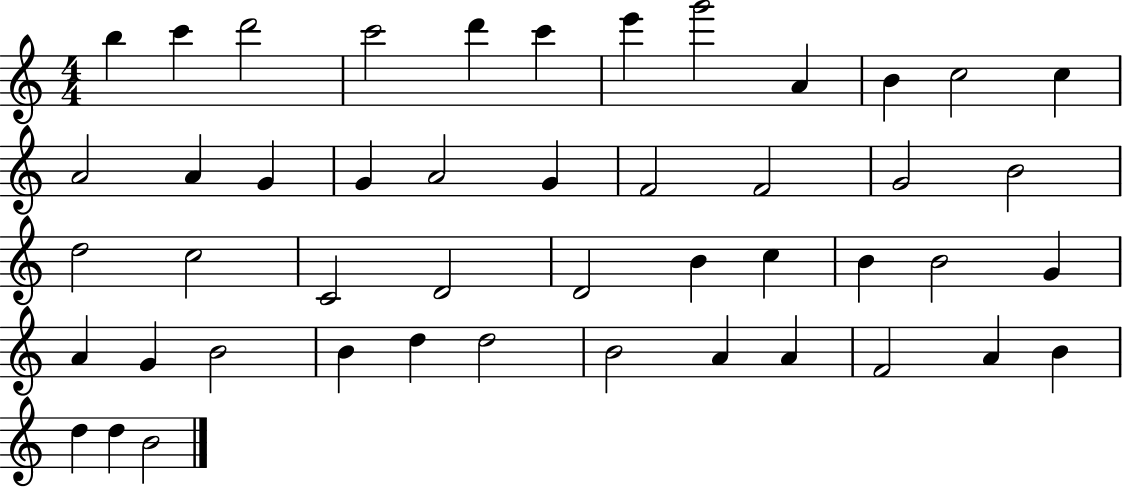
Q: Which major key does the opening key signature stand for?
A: C major